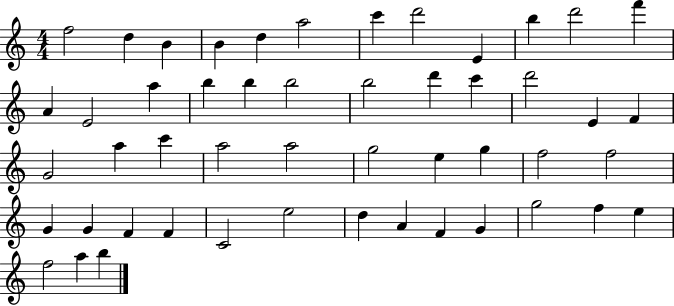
F5/h D5/q B4/q B4/q D5/q A5/h C6/q D6/h E4/q B5/q D6/h F6/q A4/q E4/h A5/q B5/q B5/q B5/h B5/h D6/q C6/q D6/h E4/q F4/q G4/h A5/q C6/q A5/h A5/h G5/h E5/q G5/q F5/h F5/h G4/q G4/q F4/q F4/q C4/h E5/h D5/q A4/q F4/q G4/q G5/h F5/q E5/q F5/h A5/q B5/q